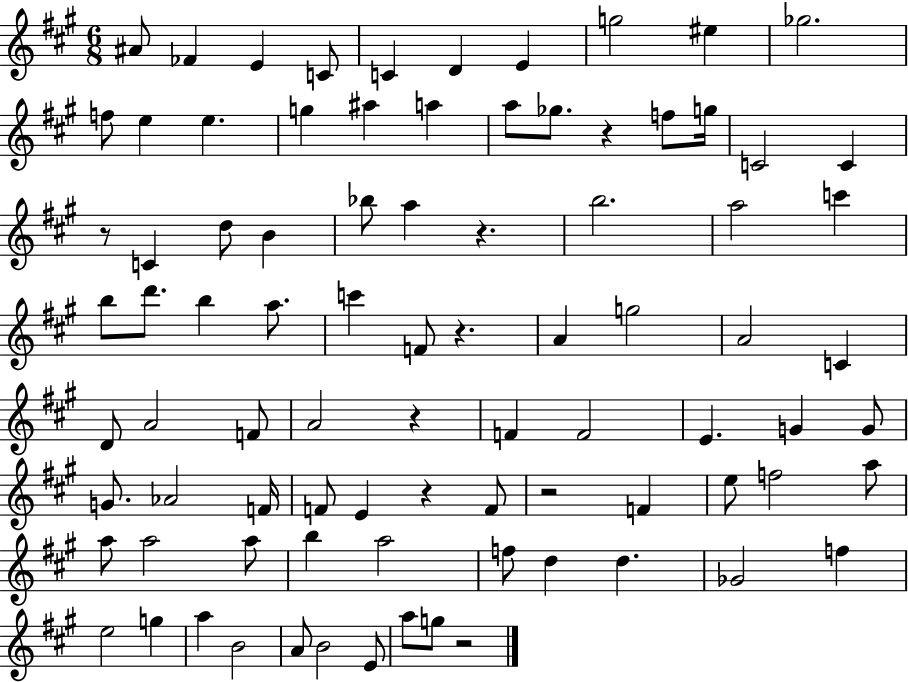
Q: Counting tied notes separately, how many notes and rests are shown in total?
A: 86